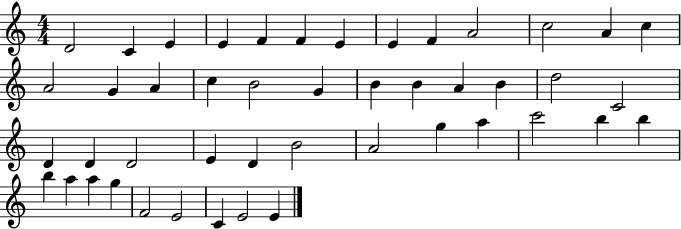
{
  \clef treble
  \numericTimeSignature
  \time 4/4
  \key c \major
  d'2 c'4 e'4 | e'4 f'4 f'4 e'4 | e'4 f'4 a'2 | c''2 a'4 c''4 | \break a'2 g'4 a'4 | c''4 b'2 g'4 | b'4 b'4 a'4 b'4 | d''2 c'2 | \break d'4 d'4 d'2 | e'4 d'4 b'2 | a'2 g''4 a''4 | c'''2 b''4 b''4 | \break b''4 a''4 a''4 g''4 | f'2 e'2 | c'4 e'2 e'4 | \bar "|."
}